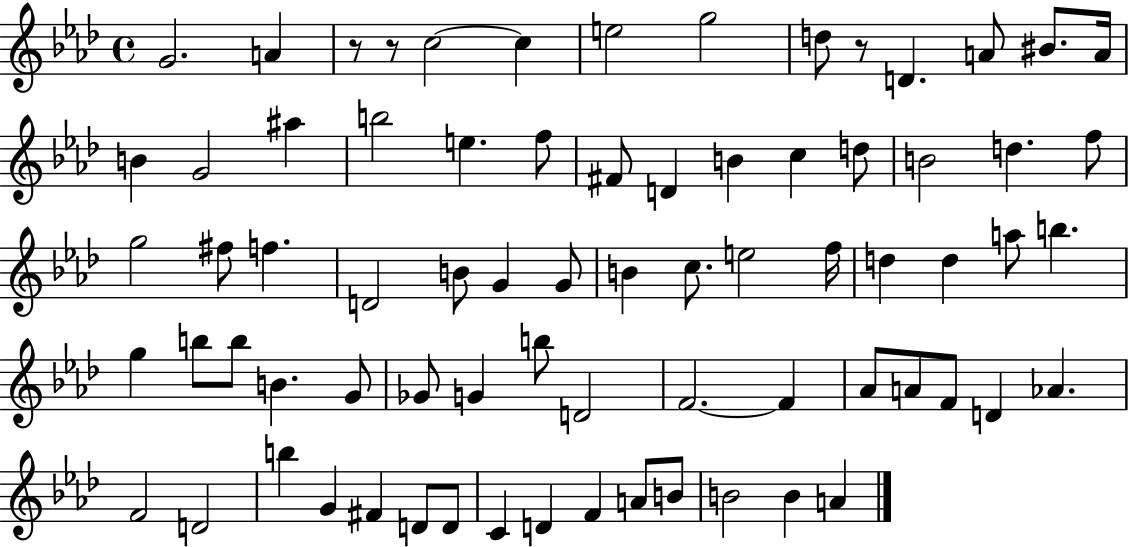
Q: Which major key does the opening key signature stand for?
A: Ab major